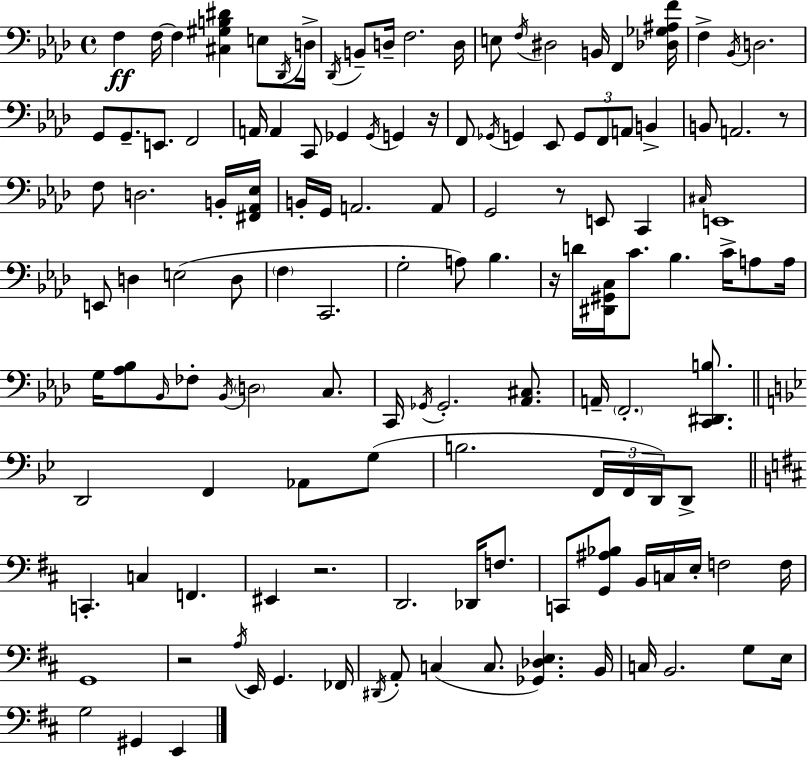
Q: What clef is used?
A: bass